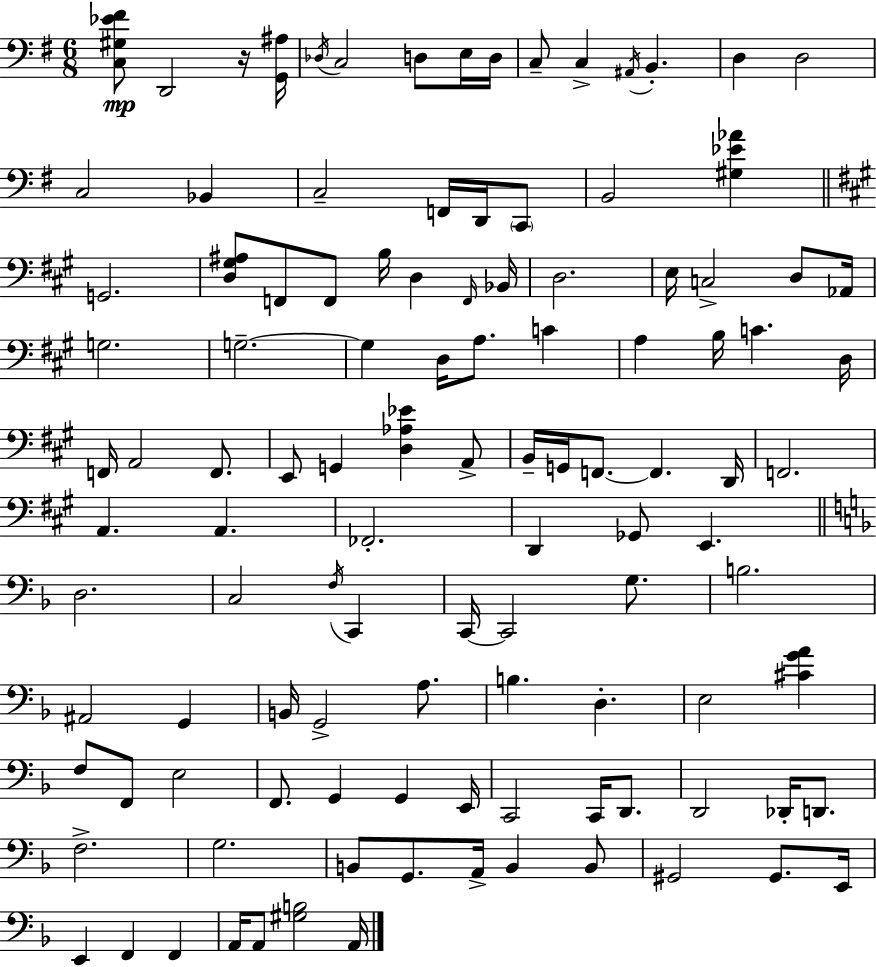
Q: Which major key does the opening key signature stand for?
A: G major